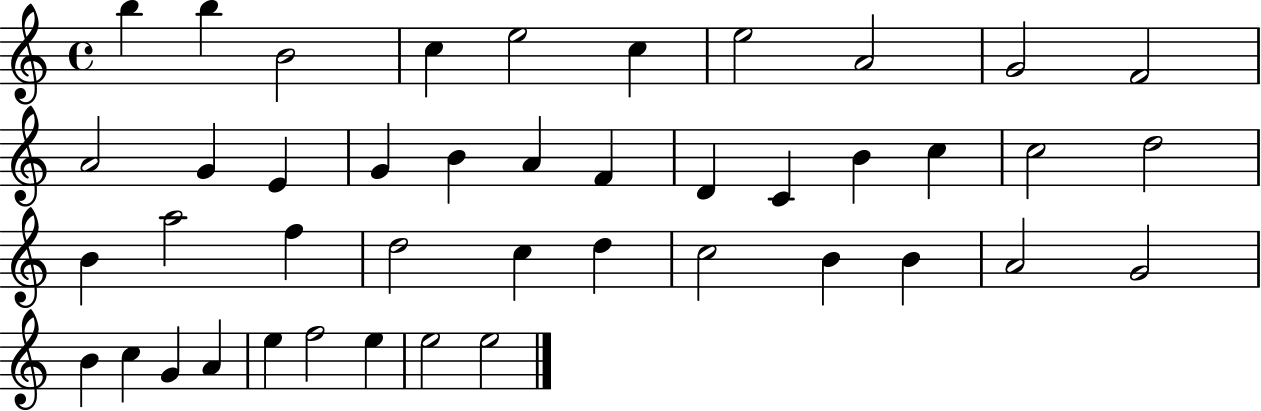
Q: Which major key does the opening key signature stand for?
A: C major